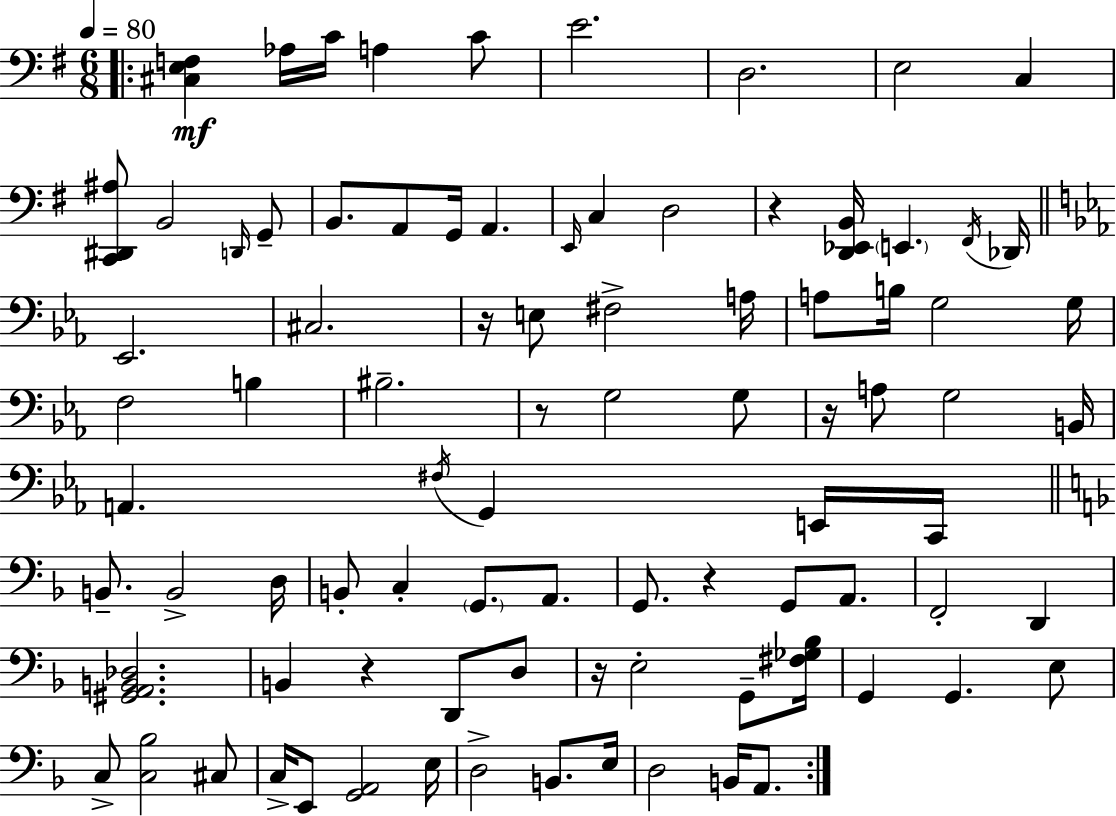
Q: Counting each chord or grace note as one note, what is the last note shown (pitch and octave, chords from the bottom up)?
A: A2